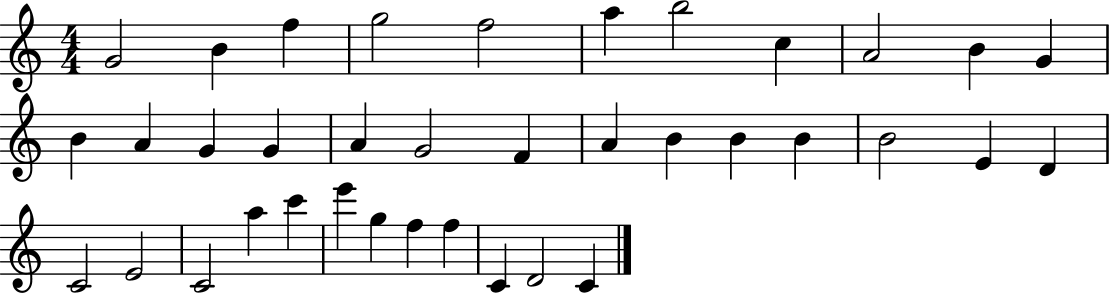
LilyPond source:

{
  \clef treble
  \numericTimeSignature
  \time 4/4
  \key c \major
  g'2 b'4 f''4 | g''2 f''2 | a''4 b''2 c''4 | a'2 b'4 g'4 | \break b'4 a'4 g'4 g'4 | a'4 g'2 f'4 | a'4 b'4 b'4 b'4 | b'2 e'4 d'4 | \break c'2 e'2 | c'2 a''4 c'''4 | e'''4 g''4 f''4 f''4 | c'4 d'2 c'4 | \break \bar "|."
}